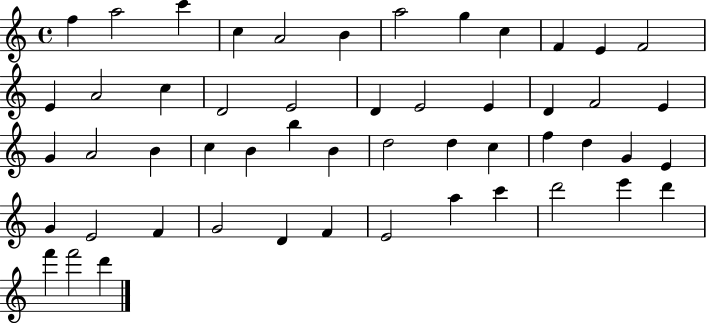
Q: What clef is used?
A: treble